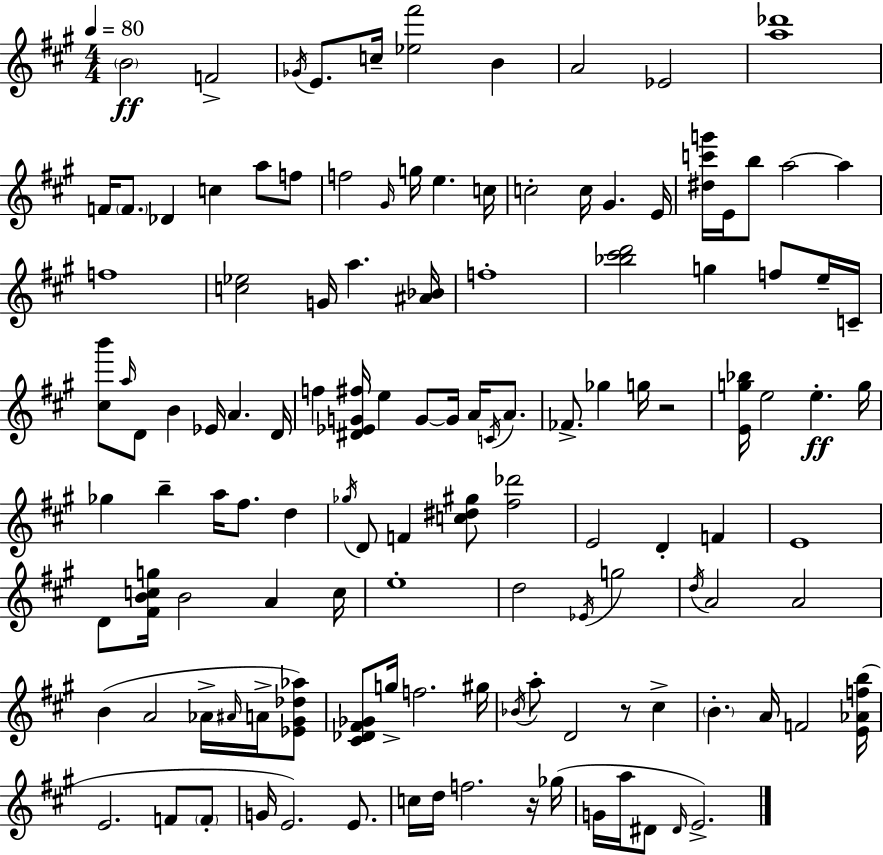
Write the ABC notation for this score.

X:1
T:
M:4/4
L:1/8
Q:1/4=80
K:A
!ff!B4 !accent!=F4 | {/_G/2} E3/2 !tenuto!=c/2 [_ef']4 B2 | A4 _E4 | [a_d']8 |
=F/2 =F3/2 _D2 =c2 a =f | =f4 {G/2} =g/2 e3 =c/2 | .=c4 =c/2 G3 E/2 | [^d=c'=g']/2 E/2 b a4- a2 |
=f8 | [=c_e]4 =G/2 a3 [^A_B]/2 | .=f8 | [_bc'd']4 =g2 =f !tenuto!e/2 !tenuto!=C/2 |
[cb'] {a/2} D B2 _E/2 A3 D/2 | =f2 [^D_E=G^f]/2 =e2 =G- =G/2 A/2 {/=C/2} A3/2 | !accent!_F3/2 _g2 =g/2 z4 | [E=g_b]/2 e4 !ff!.e3 =g/2 |
_g2 !tenuto!b2 a/2 f3/2 d2 | {/_g/2} D =F2 [=c^d^g] [^f_d']4 | E4 .D2 =F2 | E8 |
D [FB=c=g]/2 B4 A2 =c/2 | .e8 | d4 {/_E/2} =g4 | {/d/2} A4 A4 |
(B2 A4 !accent!_A/2 {^A/2} !accent!=A/2 [_EG_d_a]) | [C_DF_G] !accent!=g/2 =f6 ^g/2 | {/_B/2} .a D4 z !accent!c2 | .B3 A/2 =F4 ([E_A=fb]/2 |
E6 =F .=F | =G/2 E6) E3/2 | =c/2 d/2 =f6 z/2 (_g/2 | =G/2 a/2 ^D {^D/2} !accent!E6) |]